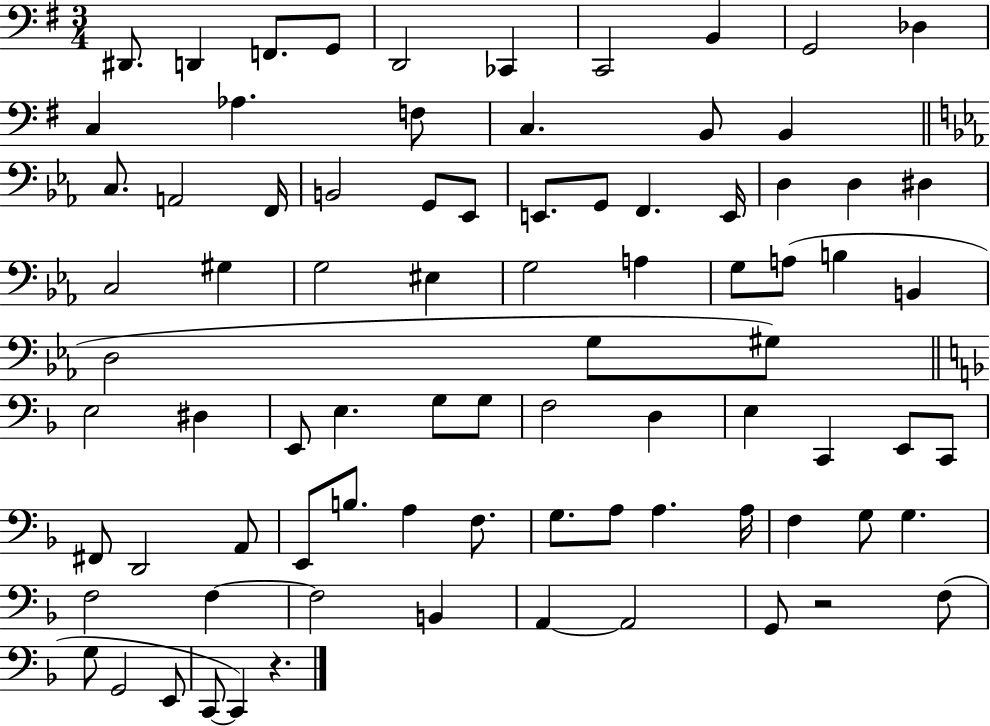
{
  \clef bass
  \numericTimeSignature
  \time 3/4
  \key g \major
  dis,8. d,4 f,8. g,8 | d,2 ces,4 | c,2 b,4 | g,2 des4 | \break c4 aes4. f8 | c4. b,8 b,4 | \bar "||" \break \key ees \major c8. a,2 f,16 | b,2 g,8 ees,8 | e,8. g,8 f,4. e,16 | d4 d4 dis4 | \break c2 gis4 | g2 eis4 | g2 a4 | g8 a8( b4 b,4 | \break d2 g8 gis8) | \bar "||" \break \key d \minor e2 dis4 | e,8 e4. g8 g8 | f2 d4 | e4 c,4 e,8 c,8 | \break fis,8 d,2 a,8 | e,8 b8. a4 f8. | g8. a8 a4. a16 | f4 g8 g4. | \break f2 f4~ | f2 b,4 | a,4~ a,2 | g,8 r2 f8( | \break g8 g,2 e,8 | c,8~ c,4) r4. | \bar "|."
}